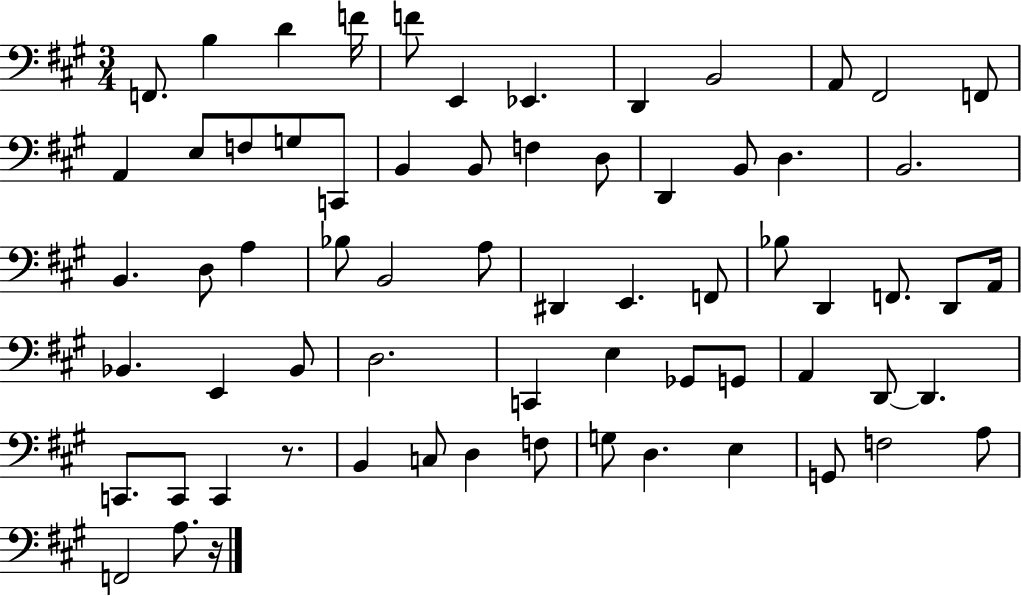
F2/e. B3/q D4/q F4/s F4/e E2/q Eb2/q. D2/q B2/h A2/e F#2/h F2/e A2/q E3/e F3/e G3/e C2/e B2/q B2/e F3/q D3/e D2/q B2/e D3/q. B2/h. B2/q. D3/e A3/q Bb3/e B2/h A3/e D#2/q E2/q. F2/e Bb3/e D2/q F2/e. D2/e A2/s Bb2/q. E2/q Bb2/e D3/h. C2/q E3/q Gb2/e G2/e A2/q D2/e D2/q. C2/e. C2/e C2/q R/e. B2/q C3/e D3/q F3/e G3/e D3/q. E3/q G2/e F3/h A3/e F2/h A3/e. R/s